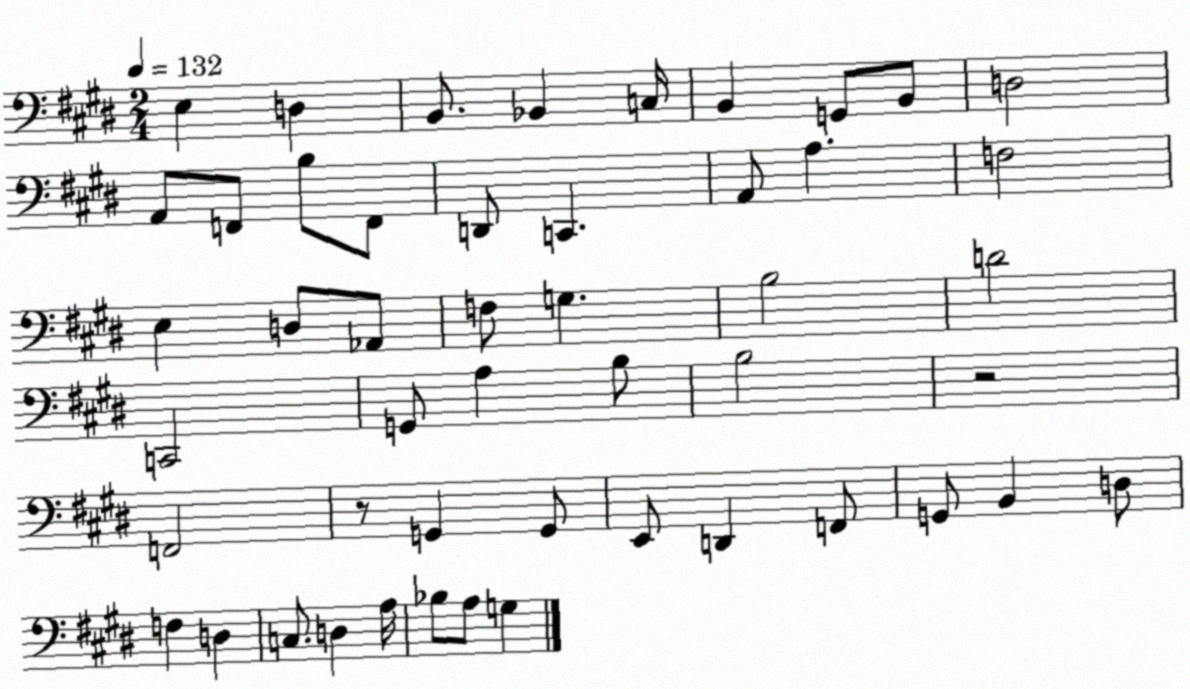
X:1
T:
M:2/4
L:1/8
Q:1/4=132
K:E clef=bass
E,2 =D,2 | B,,3/2 _B,,2 =C,/2 | B,,2 =G,, B,, | =D,4 |
A,, =F,, B, =F,, | =D,, =C,,3 | A,, A,3 | =F,4 |
E,2 =D, _A,, | =F, =G,3 | B,4 | =D4 |
=C,,4 | =G,, A,2 B, | B,4 | z4 |
=F,,4 | z =G,,2 =G,, | E,, =D,,2 =F,, | =G,, B,,2 =D, |
=F,2 =D,2 | =C,3/2 =D,2 A,/2 | _B, A, =G,2 |]